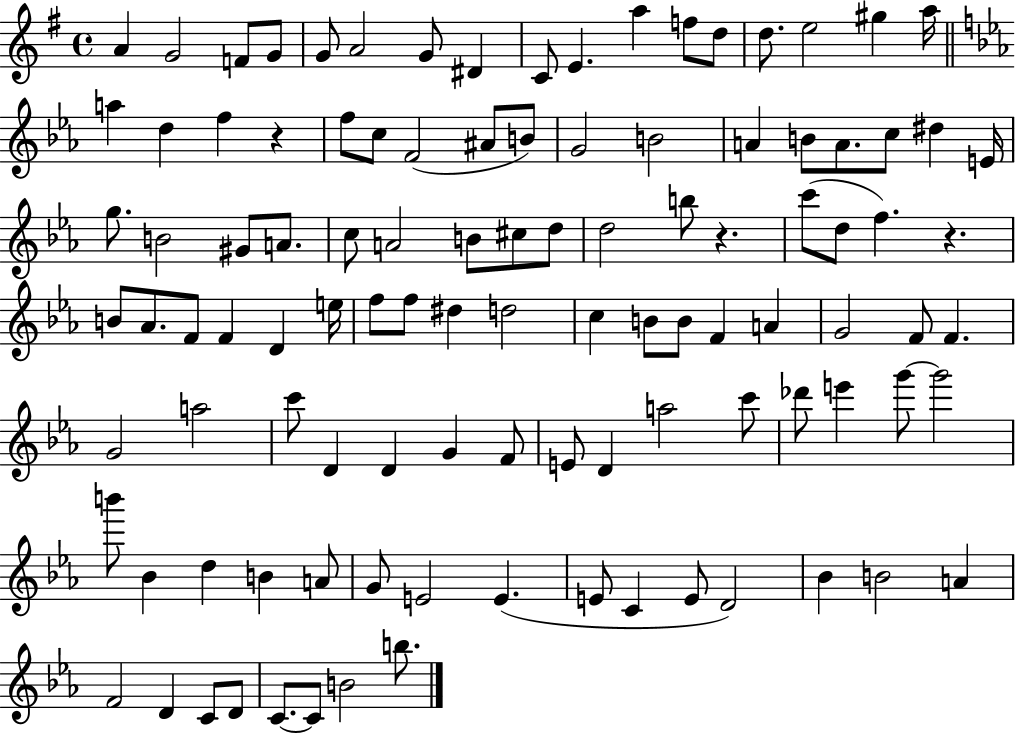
{
  \clef treble
  \time 4/4
  \defaultTimeSignature
  \key g \major
  a'4 g'2 f'8 g'8 | g'8 a'2 g'8 dis'4 | c'8 e'4. a''4 f''8 d''8 | d''8. e''2 gis''4 a''16 | \break \bar "||" \break \key ees \major a''4 d''4 f''4 r4 | f''8 c''8 f'2( ais'8 b'8) | g'2 b'2 | a'4 b'8 a'8. c''8 dis''4 e'16 | \break g''8. b'2 gis'8 a'8. | c''8 a'2 b'8 cis''8 d''8 | d''2 b''8 r4. | c'''8( d''8 f''4.) r4. | \break b'8 aes'8. f'8 f'4 d'4 e''16 | f''8 f''8 dis''4 d''2 | c''4 b'8 b'8 f'4 a'4 | g'2 f'8 f'4. | \break g'2 a''2 | c'''8 d'4 d'4 g'4 f'8 | e'8 d'4 a''2 c'''8 | des'''8 e'''4 g'''8~ g'''2 | \break b'''8 bes'4 d''4 b'4 a'8 | g'8 e'2 e'4.( | e'8 c'4 e'8 d'2) | bes'4 b'2 a'4 | \break f'2 d'4 c'8 d'8 | c'8.~ c'8 b'2 b''8. | \bar "|."
}